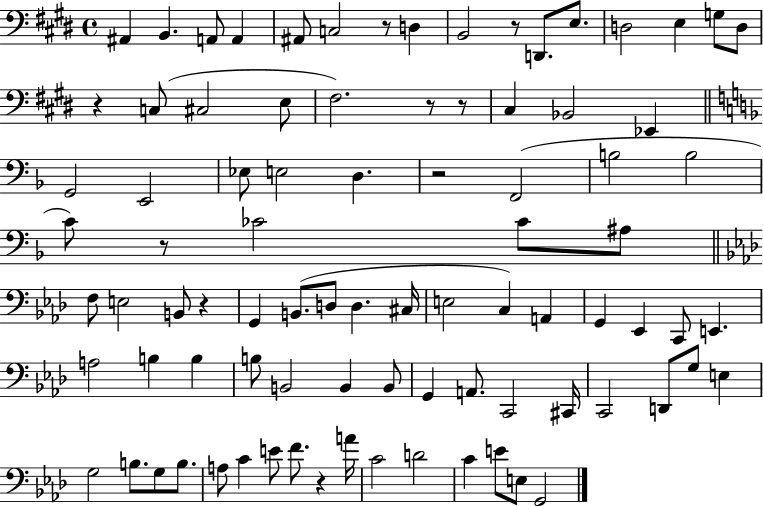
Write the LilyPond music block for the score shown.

{
  \clef bass
  \time 4/4
  \defaultTimeSignature
  \key e \major
  ais,4 b,4. a,8 a,4 | ais,8 c2 r8 d4 | b,2 r8 d,8. e8. | d2 e4 g8 d8 | \break r4 c8( cis2 e8 | fis2.) r8 r8 | cis4 bes,2 ees,4 | \bar "||" \break \key f \major g,2 e,2 | ees8 e2 d4. | r2 f,2( | b2 b2 | \break c'8) r8 ces'2 ces'8 ais8 | \bar "||" \break \key f \minor f8 e2 b,8 r4 | g,4 b,8.( d8 d4. cis16 | e2 c4) a,4 | g,4 ees,4 c,8 e,4. | \break a2 b4 b4 | b8 b,2 b,4 b,8 | g,4 a,8. c,2 cis,16 | c,2 d,8 g8 e4 | \break g2 b8. g8 b8. | a8 c'4 e'8 f'8. r4 a'16 | c'2 d'2 | c'4 e'8 e8 g,2 | \break \bar "|."
}